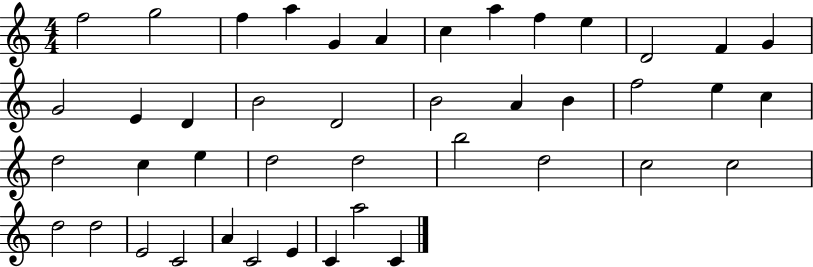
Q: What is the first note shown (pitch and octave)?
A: F5